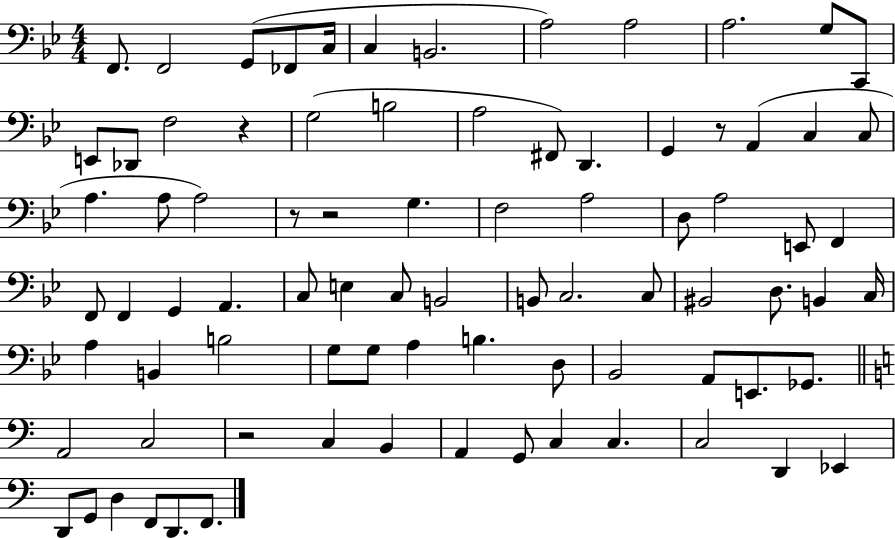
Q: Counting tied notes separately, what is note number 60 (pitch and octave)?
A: E2